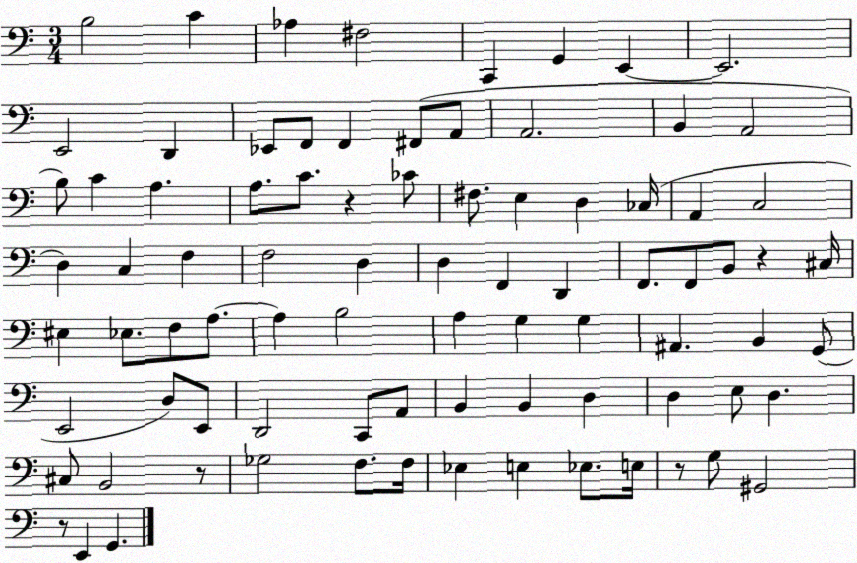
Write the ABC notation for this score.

X:1
T:
M:3/4
L:1/8
K:C clef=bass
B,4 C2 | _A,2 ^F,4 | C,,2 G,,2 E,,2- | E,,6 |
E,,4 D,,2 | _E,, F,, F,,2 (^F,, A,, | A,,6 | B,,2 A,,4 |
B,) C2 A,3 | A,3/2 C3/2 z2 _C | ^F,3/2 E,2 D,2 (_C,/2 | A,,2 C,4 |
D,2) C,2 F,2 | F,4 D,2 | D,2 F,,2 D,,2 | F,,3/2 F,, B,, z2 ^C,/2 |
^E,2 _E,3/2 F, A,3/2- | A,2 B,4 | A,2 G,2 G,2 | ^A,,3 B,,2 (G,, |
E,,4 D,) E,, | D,,4 C,, A,, | B,,2 B,,2 D,2 | D,2 E, D,3 |
^C, B,,4 z | _G,4 F,3/2 F,/2 | _E,2 =E,2 _E,3/2 =E,/2 | z G, ^G,,4 |
z E,,2 G,,3 |]